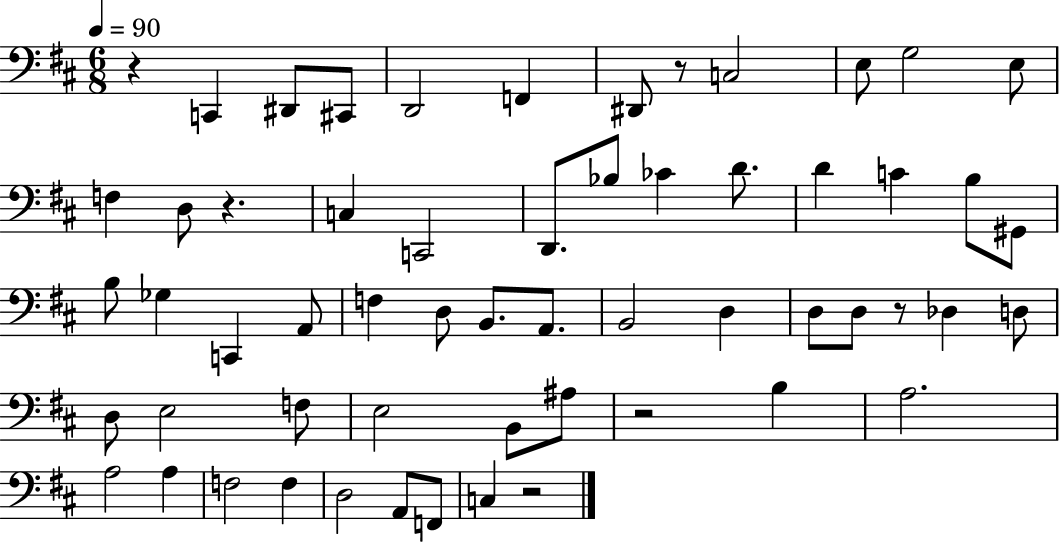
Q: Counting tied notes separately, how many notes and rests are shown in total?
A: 58